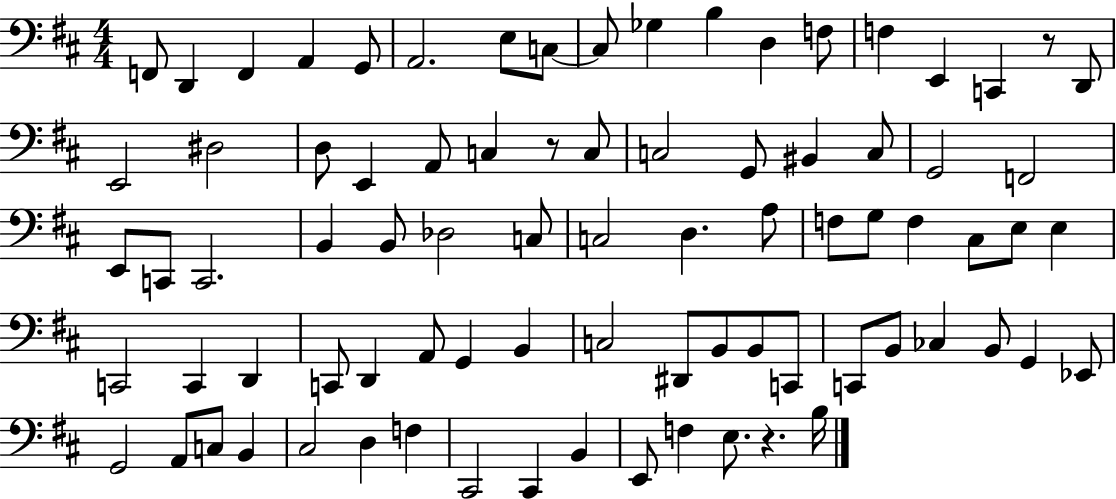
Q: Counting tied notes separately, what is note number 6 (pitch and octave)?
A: A2